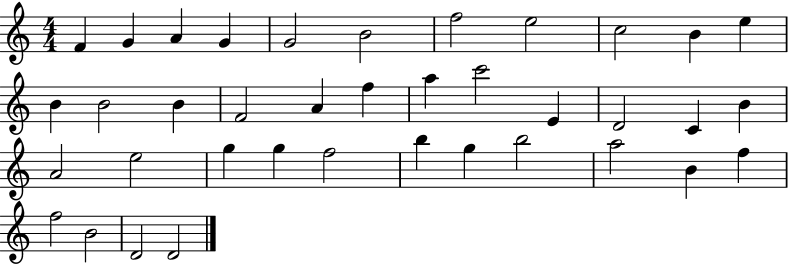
F4/q G4/q A4/q G4/q G4/h B4/h F5/h E5/h C5/h B4/q E5/q B4/q B4/h B4/q F4/h A4/q F5/q A5/q C6/h E4/q D4/h C4/q B4/q A4/h E5/h G5/q G5/q F5/h B5/q G5/q B5/h A5/h B4/q F5/q F5/h B4/h D4/h D4/h